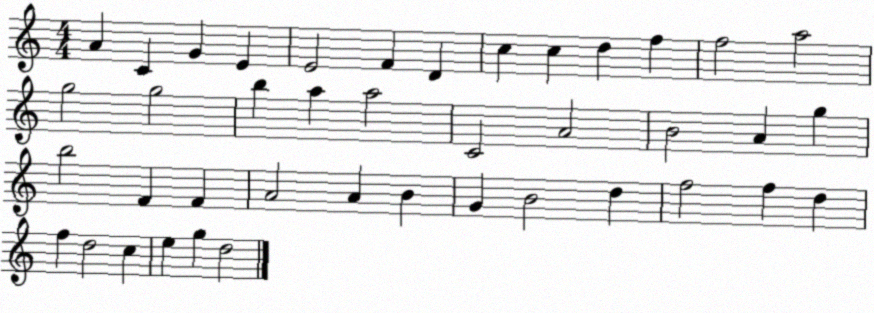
X:1
T:
M:4/4
L:1/8
K:C
A2 C2 G2 E2 | E4 F2 D2 | c2 c2 d2 f2 | f4 a4 |
g4 g4 | b2 a2 a4 | C4 A4 | B4 A2 g2 |
b4 F2 F2 | A4 A2 B2 | G2 B4 d2 | f4 f2 d2 |
f2 d4 c2 | e2 g2 d4 |]